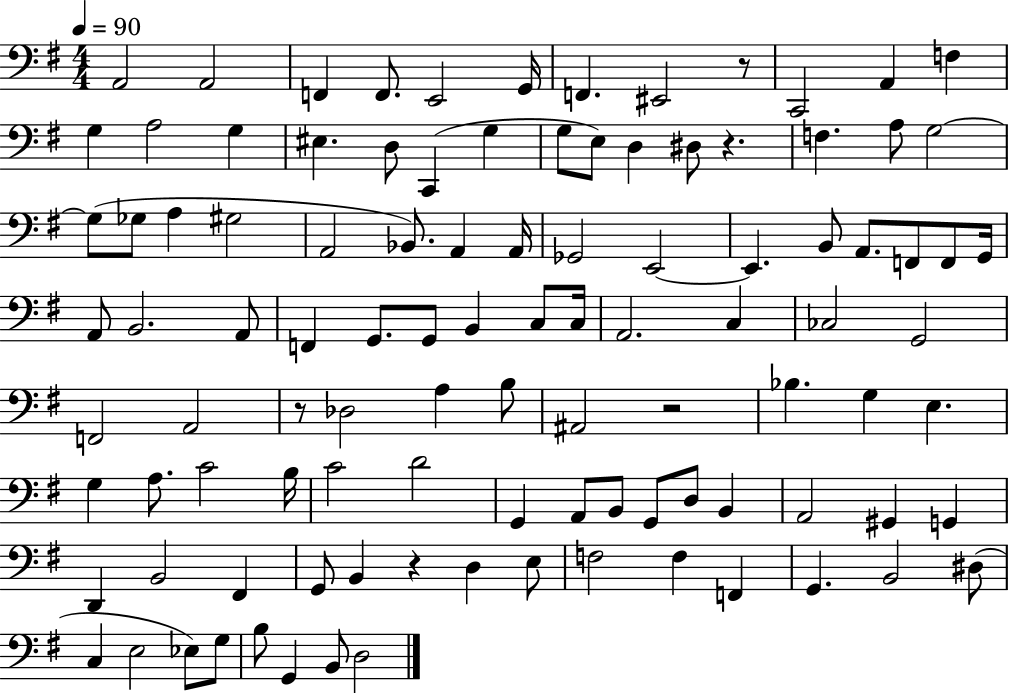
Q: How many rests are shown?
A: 5